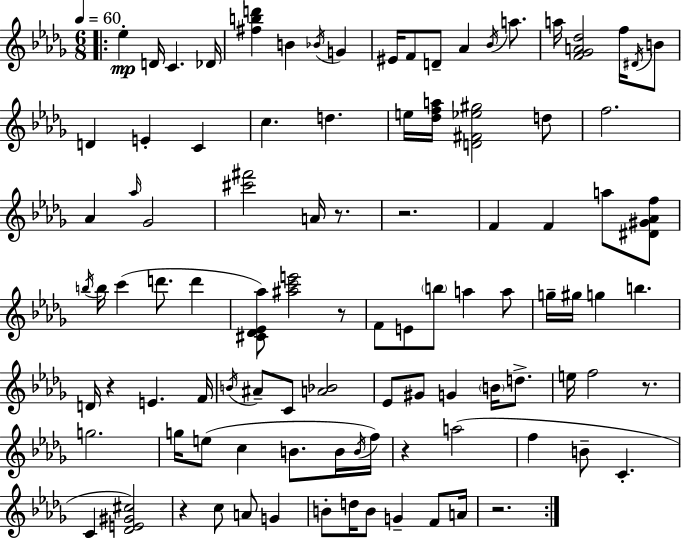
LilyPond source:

{
  \clef treble
  \numericTimeSignature
  \time 6/8
  \key bes \minor
  \tempo 4 = 60
  \repeat volta 2 { \bar ".|:" ees''4-.\mp d'16 c'4. des'16 | <fis'' b'' d'''>4 b'4 \acciaccatura { bes'16 } g'4 | eis'16 f'8 d'8-- aes'4 \acciaccatura { bes'16 } a''8. | a''16 <f' ges' a' des''>2 f''16 \acciaccatura { dis'16 } b'8 | \break d'4 e'4-. c'4 | c''4. d''4. | e''16 <des'' f'' a''>16 <d' fis' ees'' gis''>2 d''8 | f''2. | \break aes'4 \grace { aes''16 } ges'2 | <cis''' fis'''>2 a'16 r8. | r2. | f'4 f'4 a''8 <dis' gis' aes' f''>8 | \break \acciaccatura { b''16 } b''16 c'''4( d'''8. d'''4 | <cis' des' ees' aes''>8) <ais'' c''' e'''>2 r8 | f'8 e'8 \parenthesize b''8 a''4 a''8 | g''16-- gis''16 g''4 b''4. | \break d'16 r4 e'4. f'16 | \acciaccatura { b'16 } ais'8-- c'8 <a' bes'>2 | ees'8 gis'8 g'4 \parenthesize b'16 d''8.-> | e''16 f''2 r8. | \break g''2. | g''16 e''8( c''4 b'8. b'16 \acciaccatura { b'16 }) f''16 | r4 a''2( | f''4 b'8-- c'4.-. | \break c'4 <des' e' gis' cis''>2) | r4 c''8 a'8 g'4 | b'8-. d''16 b'8 g'4-- f'8 a'16 | r2. | \break }
}